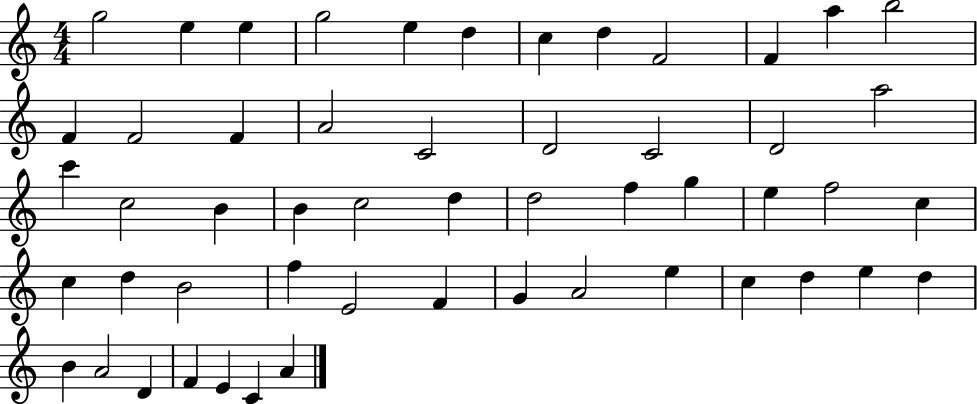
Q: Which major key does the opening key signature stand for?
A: C major